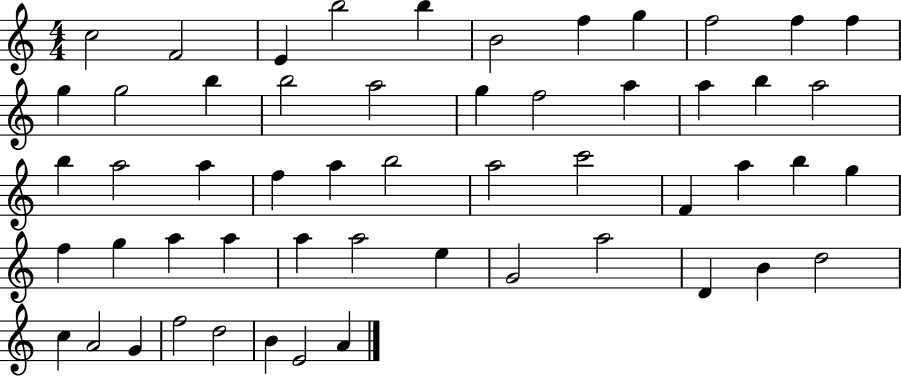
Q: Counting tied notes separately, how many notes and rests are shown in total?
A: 54